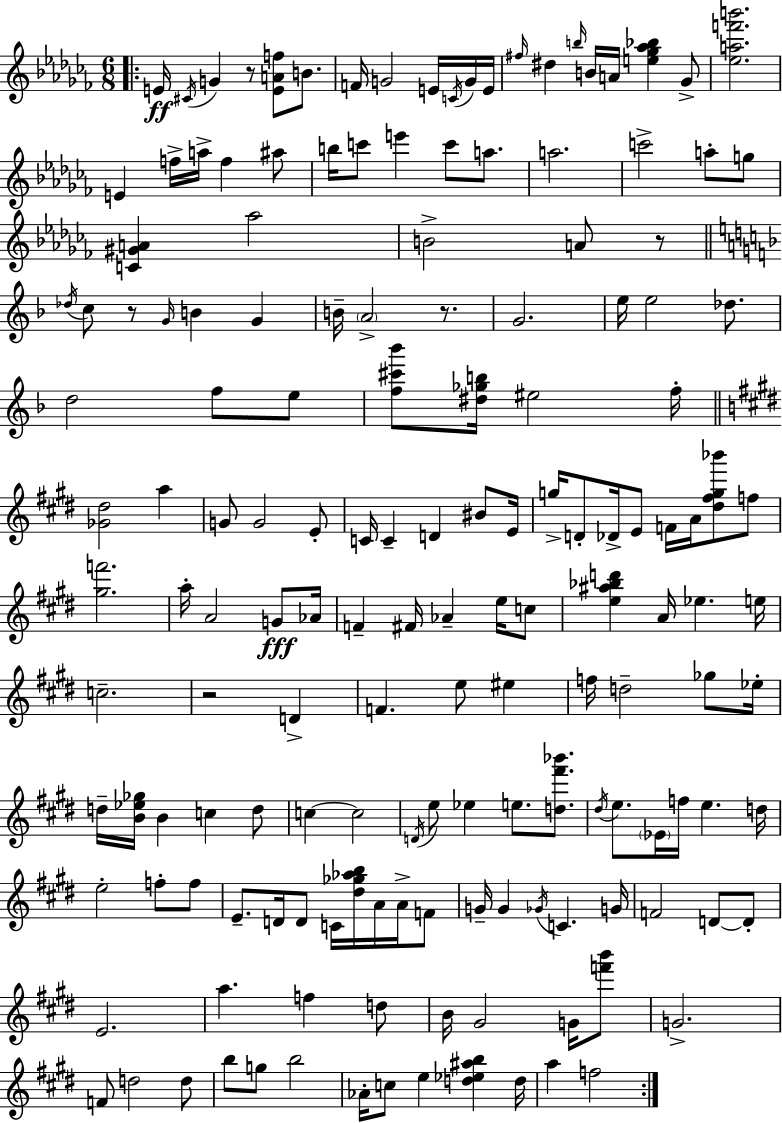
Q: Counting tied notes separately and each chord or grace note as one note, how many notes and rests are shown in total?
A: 160